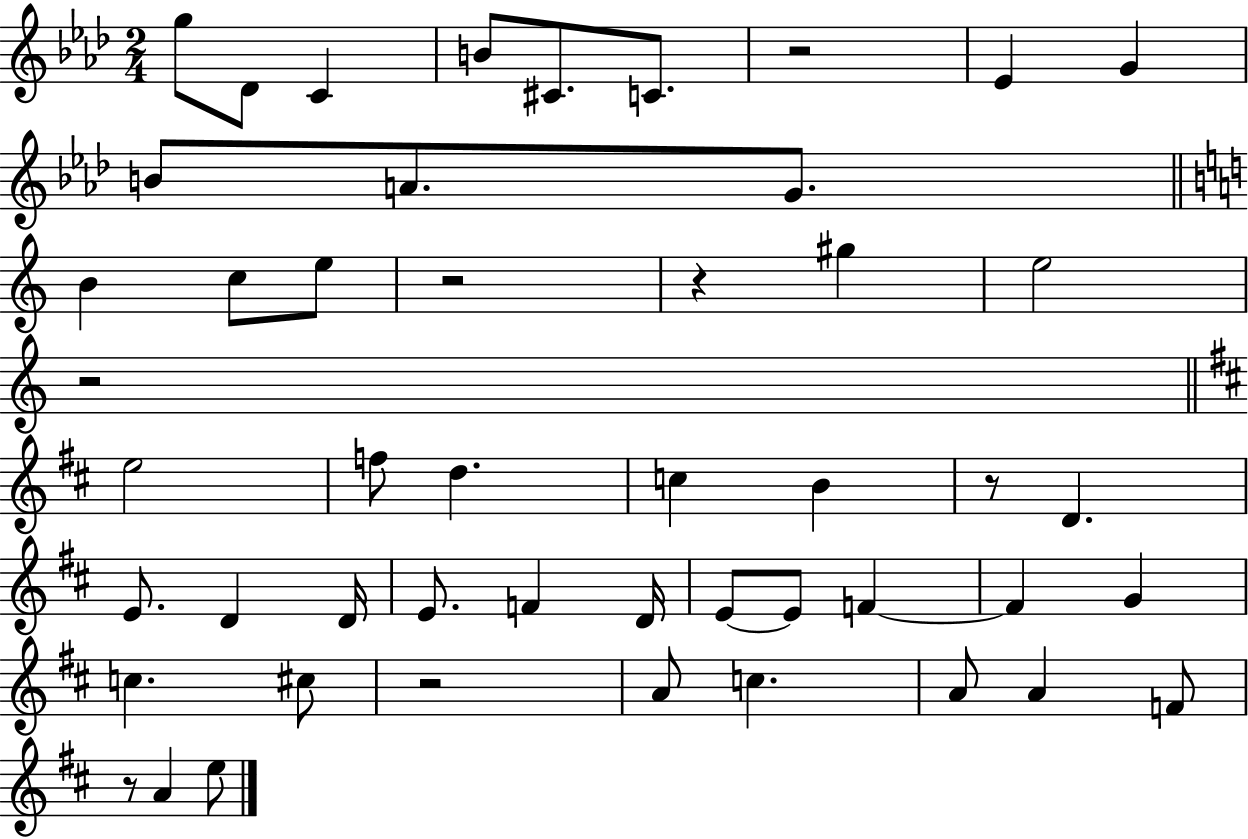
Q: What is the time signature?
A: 2/4